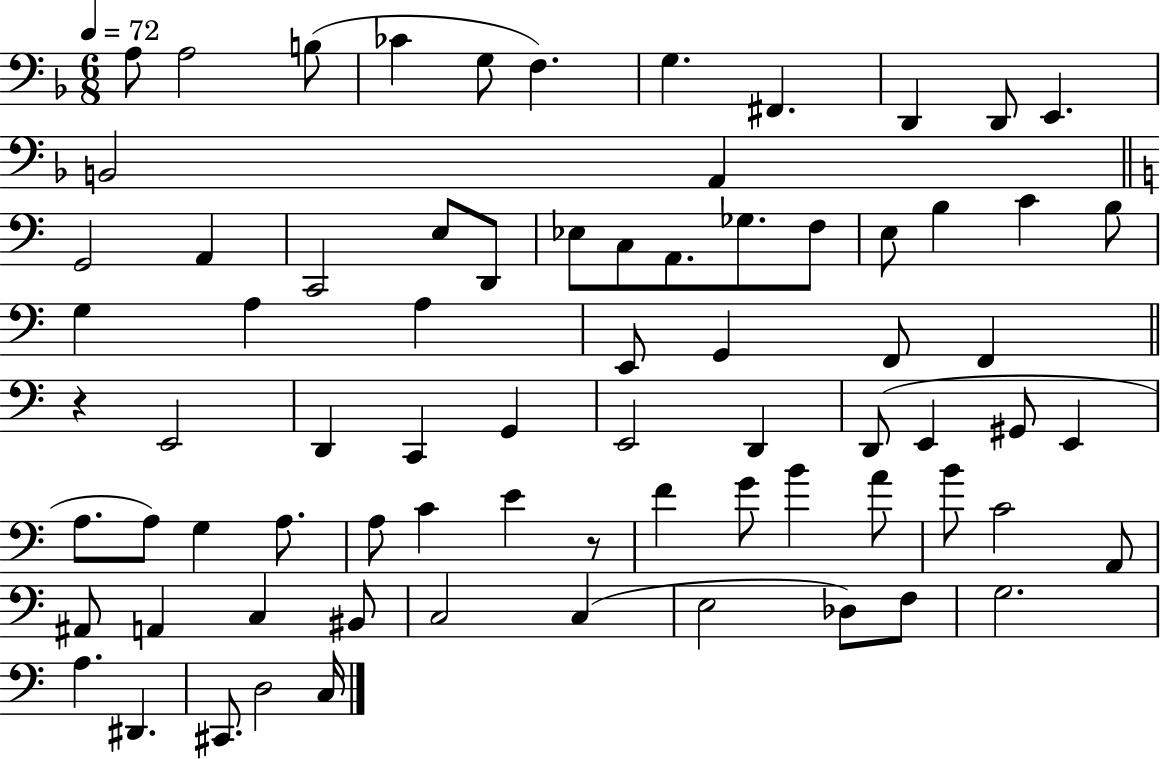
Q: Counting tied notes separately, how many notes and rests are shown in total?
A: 75